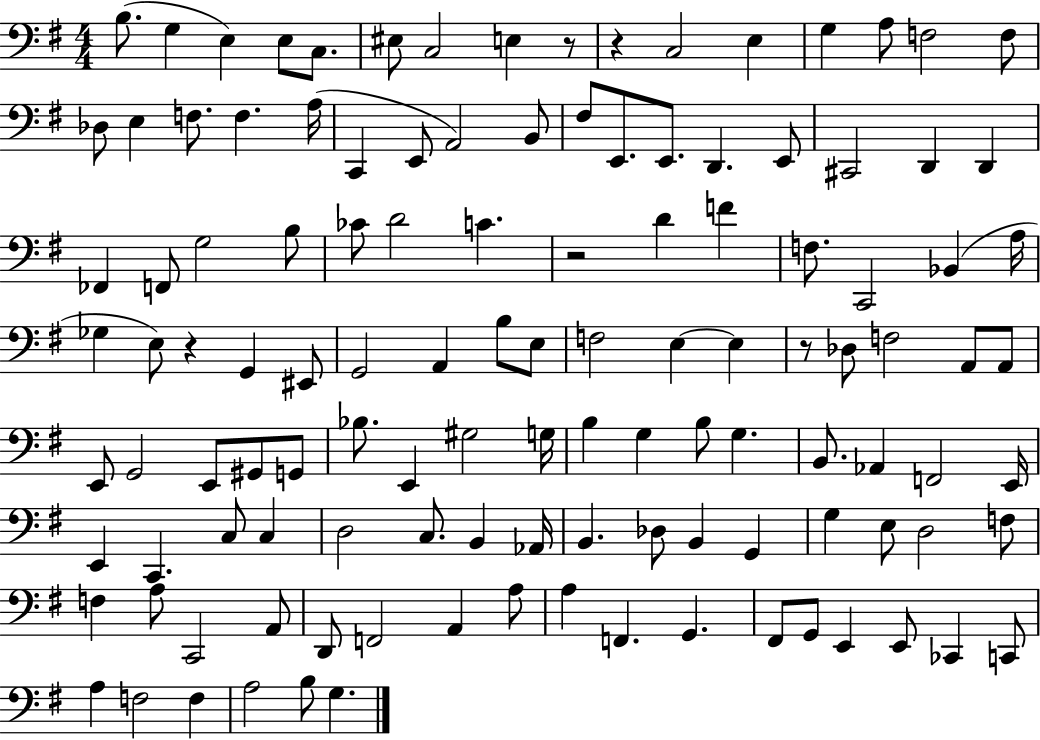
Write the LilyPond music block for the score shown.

{
  \clef bass
  \numericTimeSignature
  \time 4/4
  \key g \major
  b8.( g4 e4) e8 c8. | eis8 c2 e4 r8 | r4 c2 e4 | g4 a8 f2 f8 | \break des8 e4 f8. f4. a16( | c,4 e,8 a,2) b,8 | fis8 e,8. e,8. d,4. e,8 | cis,2 d,4 d,4 | \break fes,4 f,8 g2 b8 | ces'8 d'2 c'4. | r2 d'4 f'4 | f8. c,2 bes,4( a16 | \break ges4 e8) r4 g,4 eis,8 | g,2 a,4 b8 e8 | f2 e4~ e4 | r8 des8 f2 a,8 a,8 | \break e,8 g,2 e,8 gis,8 g,8 | bes8. e,4 gis2 g16 | b4 g4 b8 g4. | b,8. aes,4 f,2 e,16 | \break e,4 c,4. c8 c4 | d2 c8. b,4 aes,16 | b,4. des8 b,4 g,4 | g4 e8 d2 f8 | \break f4 a8 c,2 a,8 | d,8 f,2 a,4 a8 | a4 f,4. g,4. | fis,8 g,8 e,4 e,8 ces,4 c,8 | \break a4 f2 f4 | a2 b8 g4. | \bar "|."
}